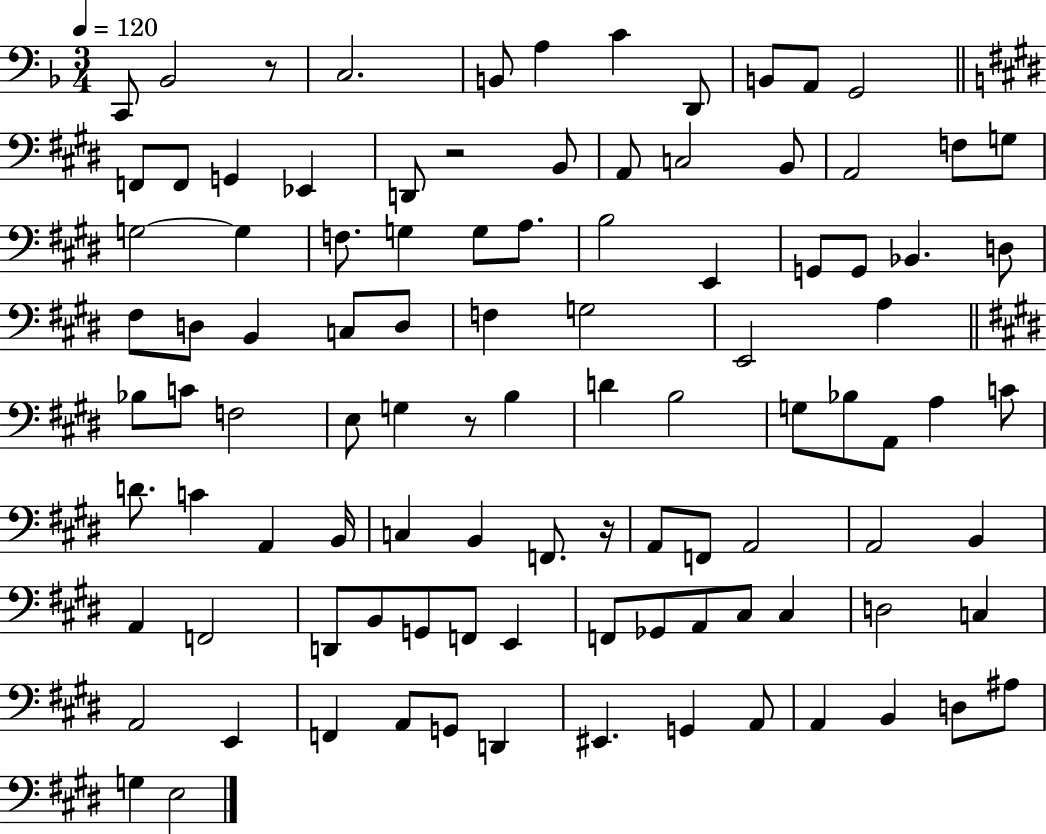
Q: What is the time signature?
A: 3/4